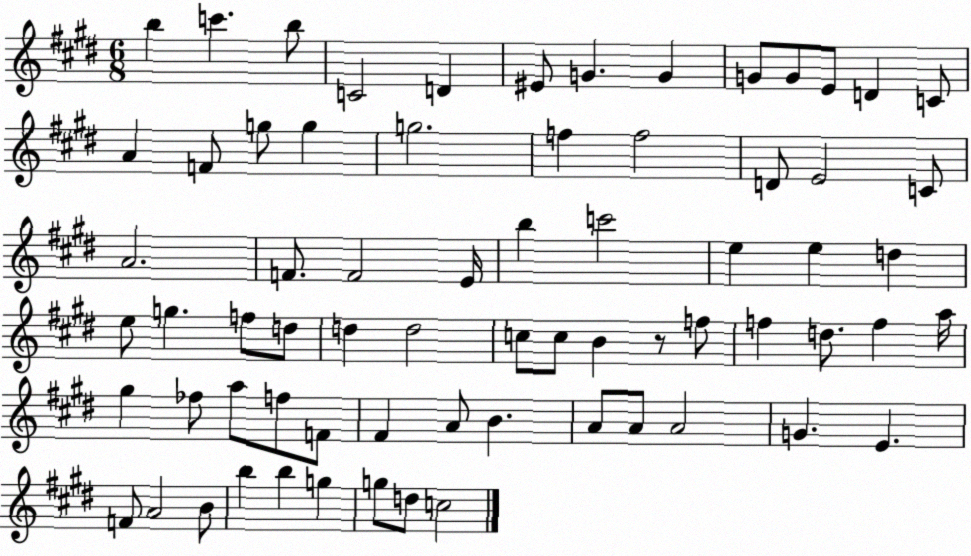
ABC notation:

X:1
T:
M:6/8
L:1/8
K:E
b2 =c'3 b | =C4 =D2 | ^E =G3 =G2 | =G =G E =D2 =C |
A2 =F =g =g2 | =g6 | =f2 =f4 | =D E4 =C |
A6 | =F3/2 =F4 E/2 | b2 =c'4 | e2 e2 =d2 |
e =g3 =f =d | =d2 =d4 | =c =c B2 z =f | =f2 =d3/2 =f2 a/2 |
g2 _f a =f =F | F2 A B3 | A A A4 | =G3 E3 |
=F A4 B | b2 b2 =g2 | =g =d =c4 |]